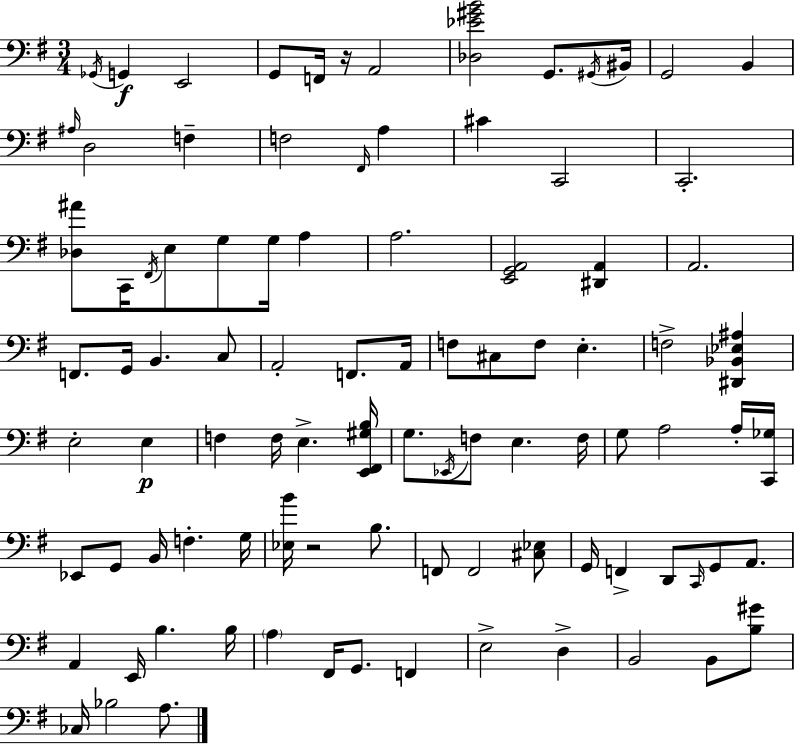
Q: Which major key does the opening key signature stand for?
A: G major